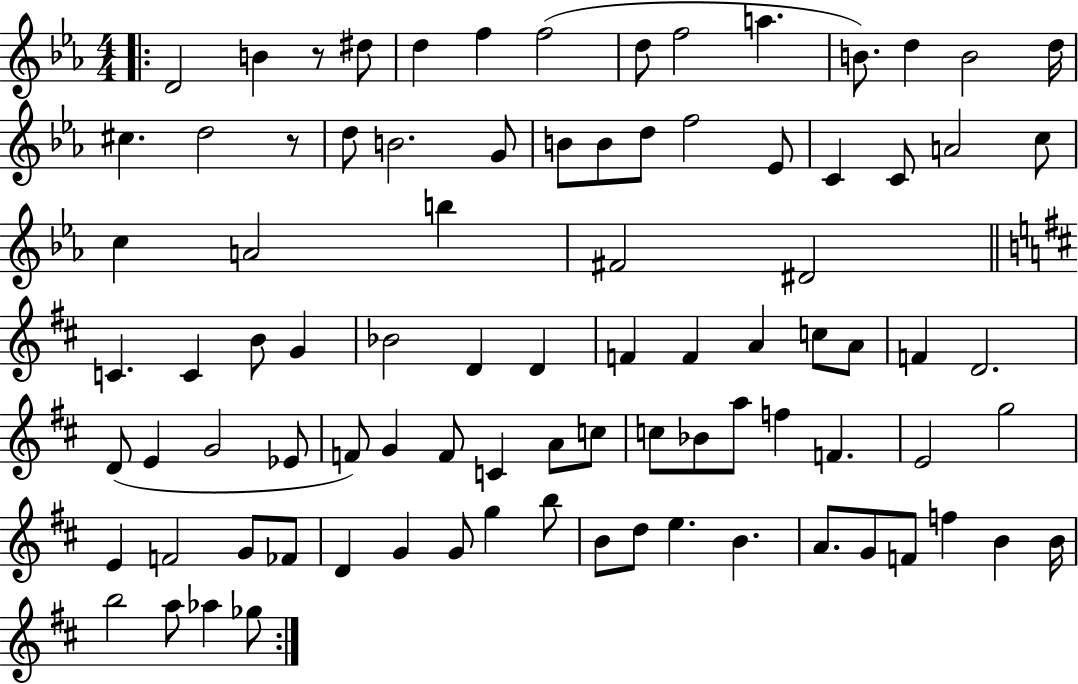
D4/h B4/q R/e D#5/e D5/q F5/q F5/h D5/e F5/h A5/q. B4/e. D5/q B4/h D5/s C#5/q. D5/h R/e D5/e B4/h. G4/e B4/e B4/e D5/e F5/h Eb4/e C4/q C4/e A4/h C5/e C5/q A4/h B5/q F#4/h D#4/h C4/q. C4/q B4/e G4/q Bb4/h D4/q D4/q F4/q F4/q A4/q C5/e A4/e F4/q D4/h. D4/e E4/q G4/h Eb4/e F4/e G4/q F4/e C4/q A4/e C5/e C5/e Bb4/e A5/e F5/q F4/q. E4/h G5/h E4/q F4/h G4/e Fb4/e D4/q G4/q G4/e G5/q B5/e B4/e D5/e E5/q. B4/q. A4/e. G4/e F4/e F5/q B4/q B4/s B5/h A5/e Ab5/q Gb5/e